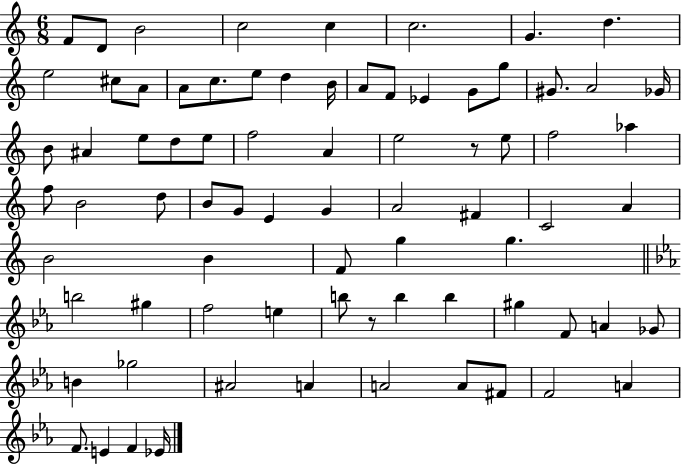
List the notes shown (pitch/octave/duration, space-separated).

F4/e D4/e B4/h C5/h C5/q C5/h. G4/q. D5/q. E5/h C#5/e A4/e A4/e C5/e. E5/e D5/q B4/s A4/e F4/e Eb4/q G4/e G5/e G#4/e. A4/h Gb4/s B4/e A#4/q E5/e D5/e E5/e F5/h A4/q E5/h R/e E5/e F5/h Ab5/q F5/e B4/h D5/e B4/e G4/e E4/q G4/q A4/h F#4/q C4/h A4/q B4/h B4/q F4/e G5/q G5/q. B5/h G#5/q F5/h E5/q B5/e R/e B5/q B5/q G#5/q F4/e A4/q Gb4/e B4/q Gb5/h A#4/h A4/q A4/h A4/e F#4/e F4/h A4/q F4/e. E4/q F4/q Eb4/s